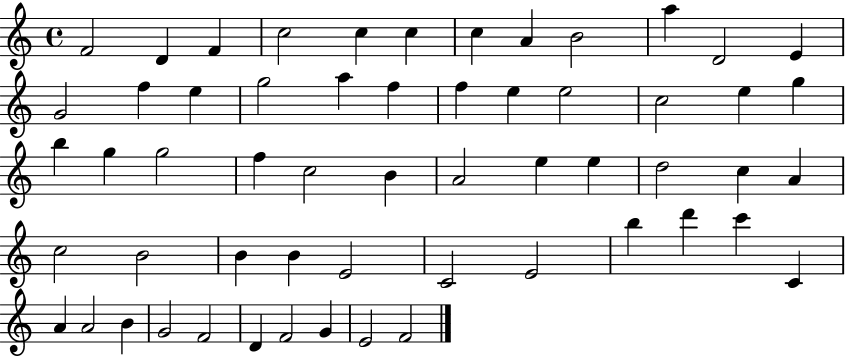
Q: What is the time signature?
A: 4/4